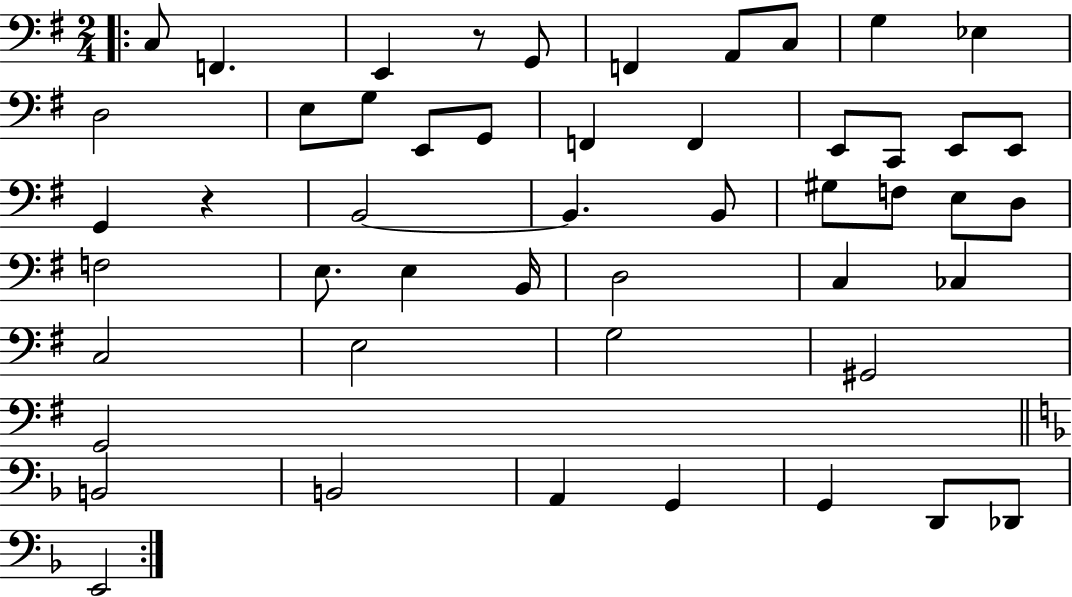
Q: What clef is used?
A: bass